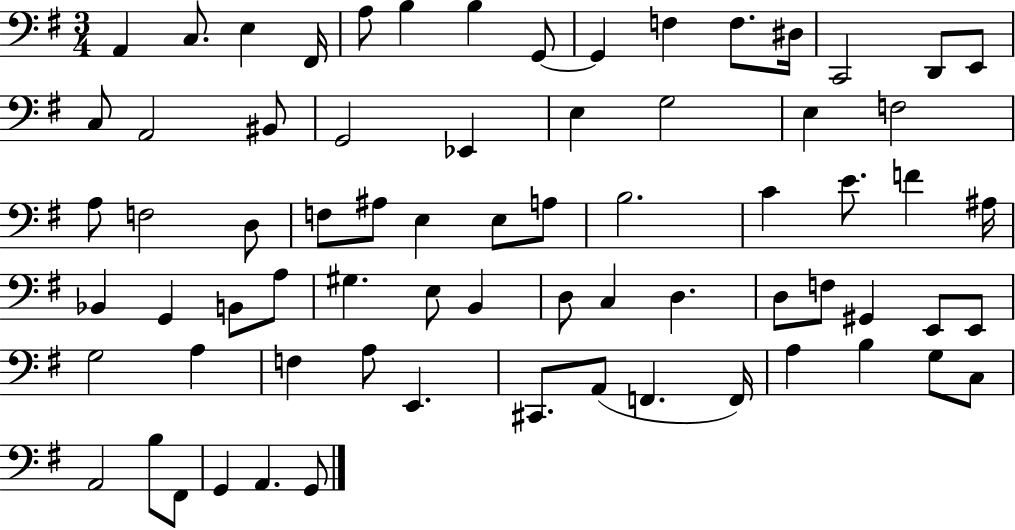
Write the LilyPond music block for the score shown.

{
  \clef bass
  \numericTimeSignature
  \time 3/4
  \key g \major
  a,4 c8. e4 fis,16 | a8 b4 b4 g,8~ | g,4 f4 f8. dis16 | c,2 d,8 e,8 | \break c8 a,2 bis,8 | g,2 ees,4 | e4 g2 | e4 f2 | \break a8 f2 d8 | f8 ais8 e4 e8 a8 | b2. | c'4 e'8. f'4 ais16 | \break bes,4 g,4 b,8 a8 | gis4. e8 b,4 | d8 c4 d4. | d8 f8 gis,4 e,8 e,8 | \break g2 a4 | f4 a8 e,4. | cis,8. a,8( f,4. f,16) | a4 b4 g8 c8 | \break a,2 b8 fis,8 | g,4 a,4. g,8 | \bar "|."
}